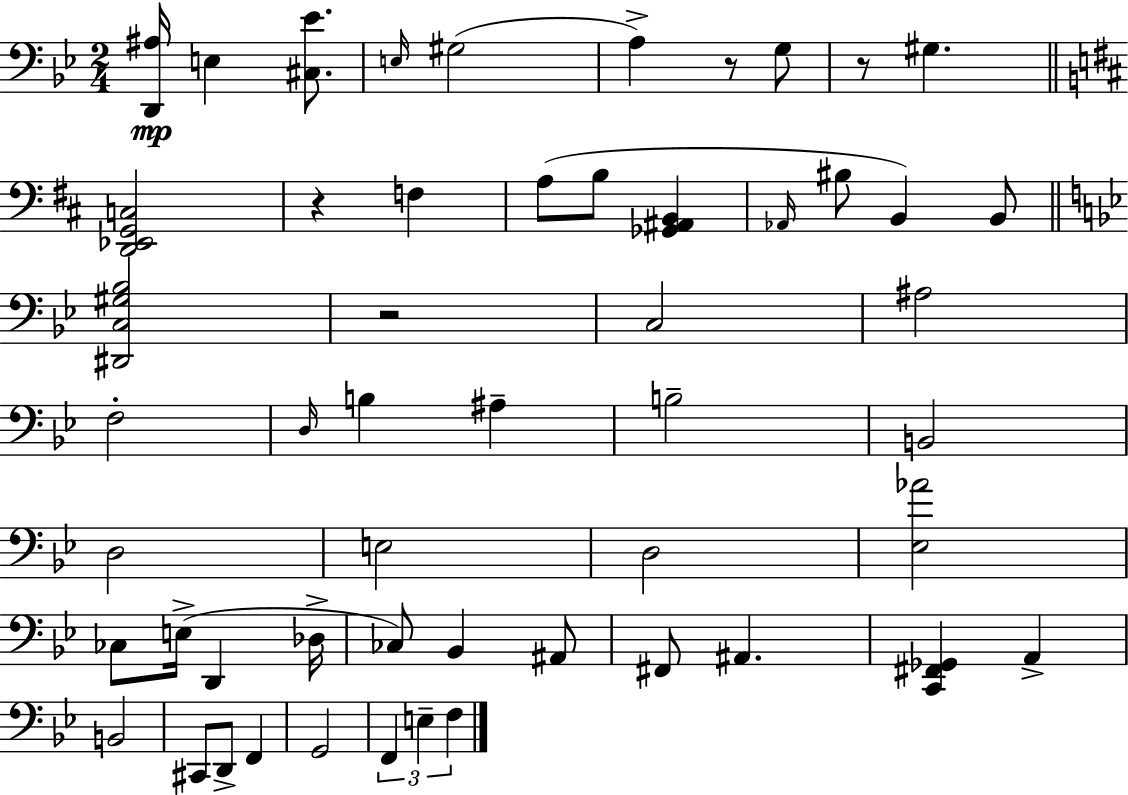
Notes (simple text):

[D2,A#3]/s E3/q [C#3,Eb4]/e. {E3/s} G#3/h A3/q R/e G3/e R/e G#3/q. [D2,Eb2,G2,C3]/h R/q F3/q A3/e B3/e [Gb2,A#2,B2]/q {Ab2/s} B#3/e B2/q B2/e [D#2,C3,G#3,Bb3]/h R/h C3/h A#3/h F3/h {D3/s} B3/q A#3/q B3/h B2/h D3/h E3/h D3/h [Eb3,Ab4]/h Cb3/e E3/s D2/q Db3/s Cb3/e Bb2/q A#2/e F#2/e A#2/q. [C2,F#2,Gb2]/q A2/q B2/h C#2/e D2/e F2/q G2/h 3(F2/q E3/q F3/q)